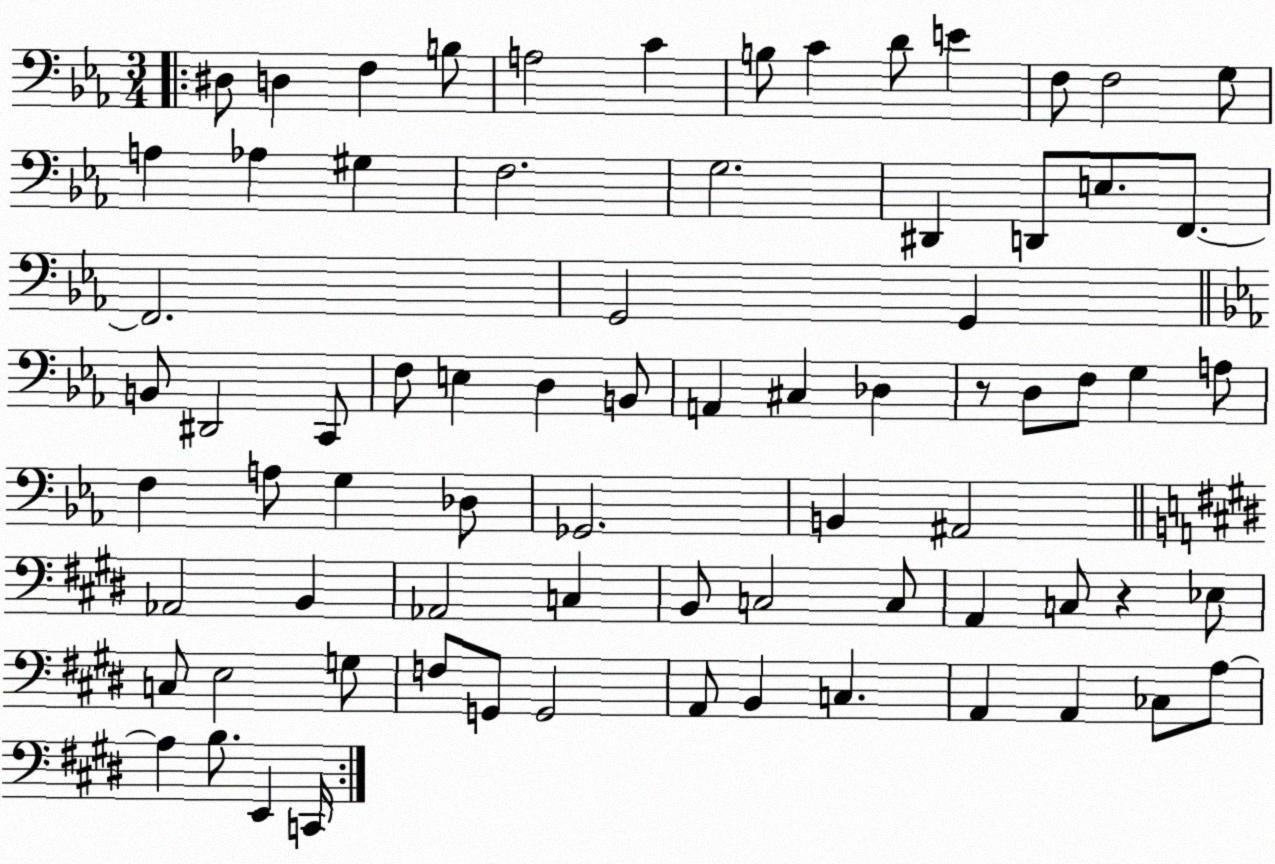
X:1
T:
M:3/4
L:1/8
K:Eb clef=bass
|: ^D, =D,2 F,2 =B, | =A,4 C2 | =B, C2 D =E2 | F, F,4 G, |
=A,2 _A,2 ^G,2 | F,6 | G,6 | ^D,,2 =D,, =E,3/2 F,,3/2- |
F,,6 | G,,4 G,,2 ||
K:Eb clef=bass
=B,, ^D,,4 C,, | F, =E,2 D,2 =B,, | =A,,2 ^C,2 _D,2 | z D, F, G,2 =A, |
F,2 =A, G,2 _D, | _G,,6 | =B,,2 ^A,,4 ||
K:E clef=bass
_A,,4 B,,2 | _A,,4 =C,2 | B,, =C,4 =C, | A,,2 =C, z2 _E, |
=C, E,4 =G, | =F, =G,, =G,,4 | A,, B,,2 =C,3 | A,,2 A,,2 _C, A,- |
A,2 B,3/2 E,,2 =C,,/2 :|